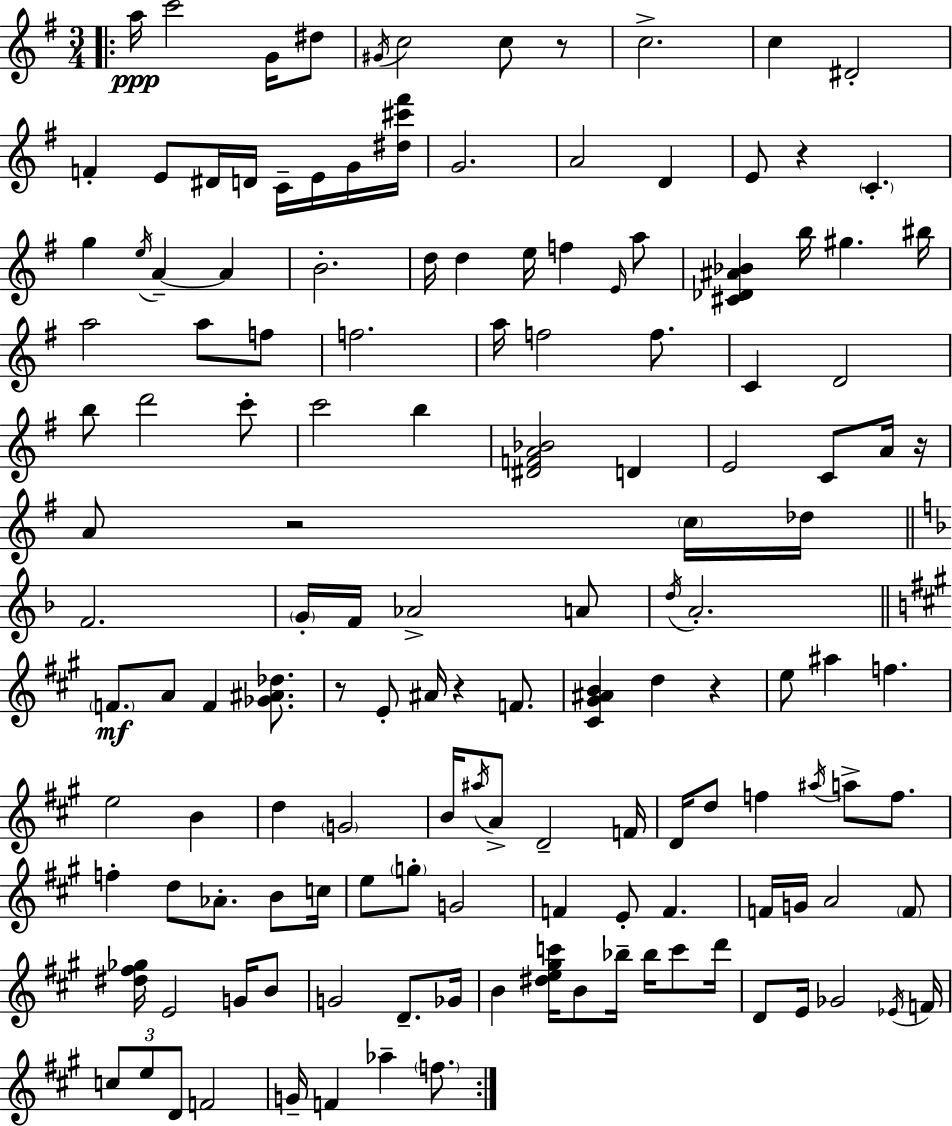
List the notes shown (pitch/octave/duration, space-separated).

A5/s C6/h G4/s D#5/e {G#4/s} C5/h C5/e R/e C5/h. C5/q D#4/h F4/q E4/e D#4/s D4/s C4/s E4/s G4/s [D#5,C#6,F#6]/s G4/h. A4/h D4/q E4/e R/q C4/q. G5/q {E5/s} A4/q A4/q B4/h. D5/s D5/q E5/s F5/q {E4/s} A5/e [C#4,Db4,A#4,Bb4]/q B5/s G#5/q. B#5/s A5/h A5/e F5/e F5/h. A5/s F5/h F5/e. C4/q D4/h B5/e D6/h C6/e C6/h B5/q [D#4,F4,A4,Bb4]/h D4/q E4/h C4/e A4/s R/s A4/e R/h C5/s Db5/s F4/h. G4/s F4/s Ab4/h A4/e {D5/s} A4/h. F4/e. A4/e F4/q [Gb4,A#4,Db5]/e. R/e E4/e A#4/s R/q F4/e. [C#4,G#4,A#4,B4]/q D5/q R/q E5/e A#5/q F5/q. E5/h B4/q D5/q G4/h B4/s {A#5/s} A4/e D4/h F4/s D4/s D5/e F5/q {A#5/s} A5/e F5/e. F5/q D5/e Ab4/e. B4/e C5/s E5/e G5/e G4/h F4/q E4/e F4/q. F4/s G4/s A4/h F4/e [D#5,F#5,Gb5]/s E4/h G4/s B4/e G4/h D4/e. Gb4/s B4/q [D#5,E5,G#5,C6]/s B4/e Bb5/s Bb5/s C6/e D6/s D4/e E4/s Gb4/h {Eb4/s} F4/s 3(C5/e E5/e D4/e) F4/h G4/s F4/q Ab5/q F5/e.